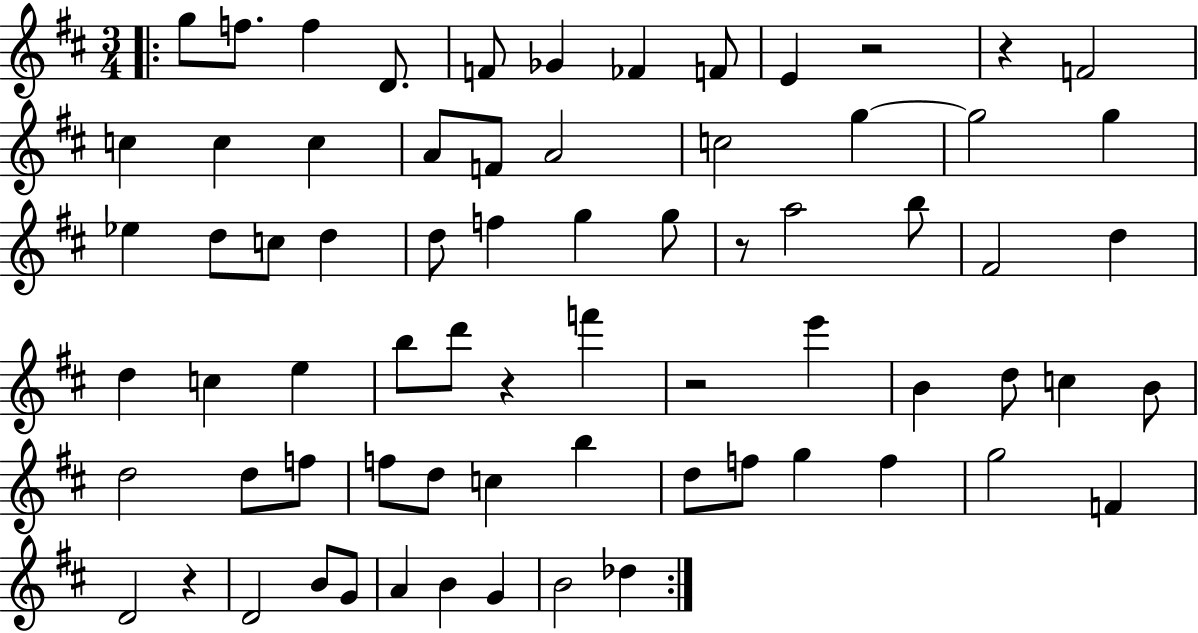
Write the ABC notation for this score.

X:1
T:
M:3/4
L:1/8
K:D
|: g =f3/2 =f2 D3/2 | =F _G2 _F2 =F | E2 z4 | z2 =F4 |
=c2 =c2 =c2 | A =F A4 | =c4 g2- | g4 g2 |
_e2 d =c d2 | d =f2 g2 g | z a4 b | F4 d2 |
d2 =c2 e2 | b d' z2 =f'2 | z4 e'2 | B2 d =c2 B |
d4 d =f | =f d =c2 b2 | d =f g2 =f2 | g4 =F2 |
D4 z2 | D4 B G | A2 B2 G2 | B4 _d2 :|